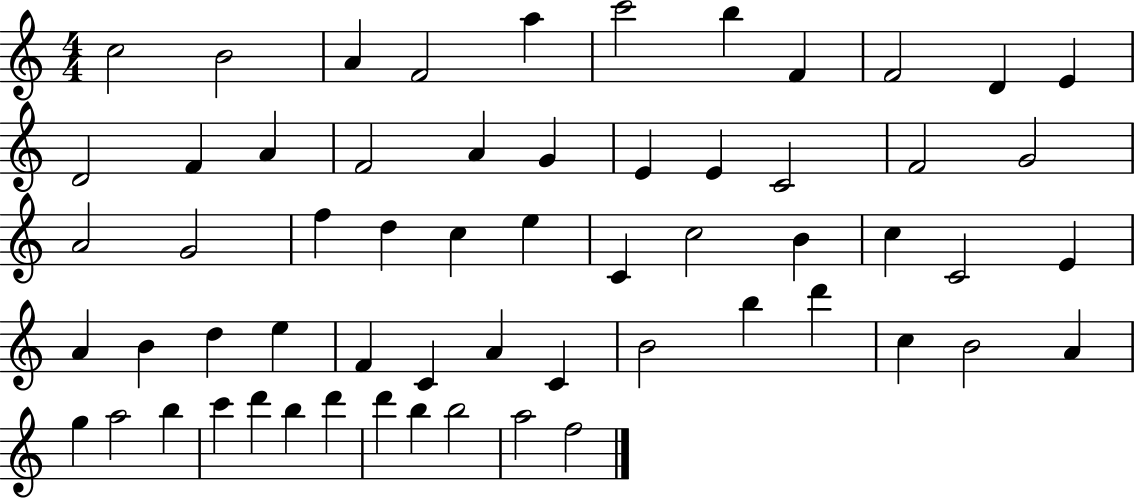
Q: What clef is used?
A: treble